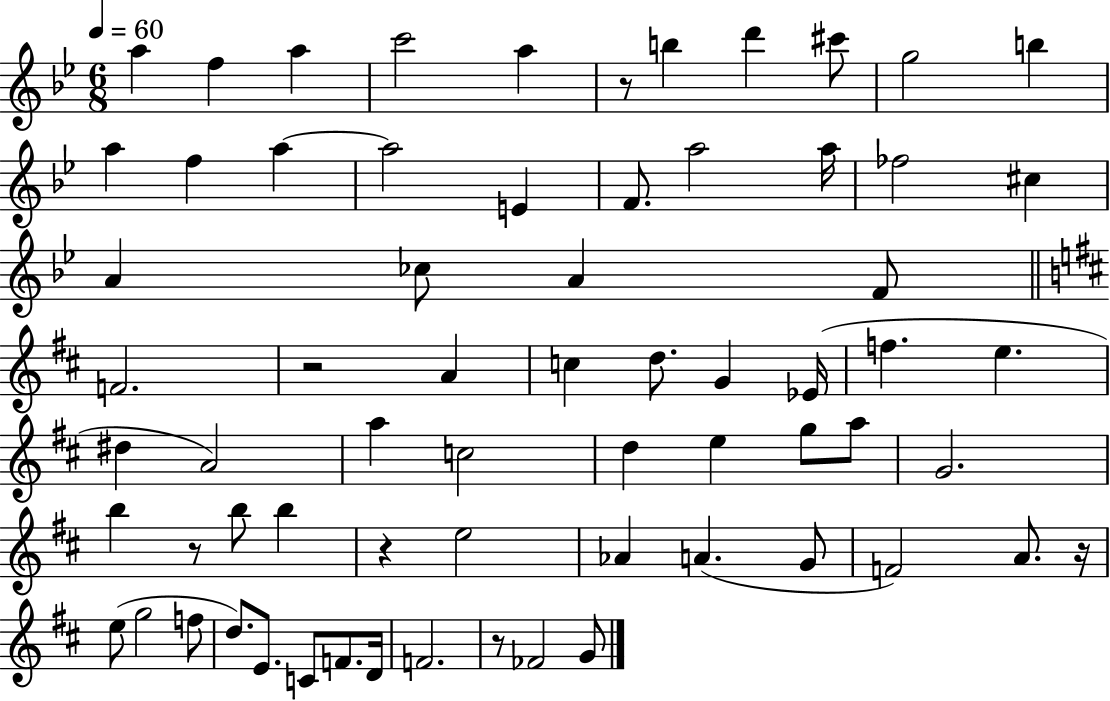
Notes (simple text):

A5/q F5/q A5/q C6/h A5/q R/e B5/q D6/q C#6/e G5/h B5/q A5/q F5/q A5/q A5/h E4/q F4/e. A5/h A5/s Fb5/h C#5/q A4/q Cb5/e A4/q F4/e F4/h. R/h A4/q C5/q D5/e. G4/q Eb4/s F5/q. E5/q. D#5/q A4/h A5/q C5/h D5/q E5/q G5/e A5/e G4/h. B5/q R/e B5/e B5/q R/q E5/h Ab4/q A4/q. G4/e F4/h A4/e. R/s E5/e G5/h F5/e D5/e. E4/e. C4/e F4/e. D4/s F4/h. R/e Fb4/h G4/e